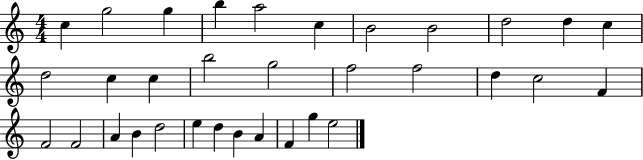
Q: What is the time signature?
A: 4/4